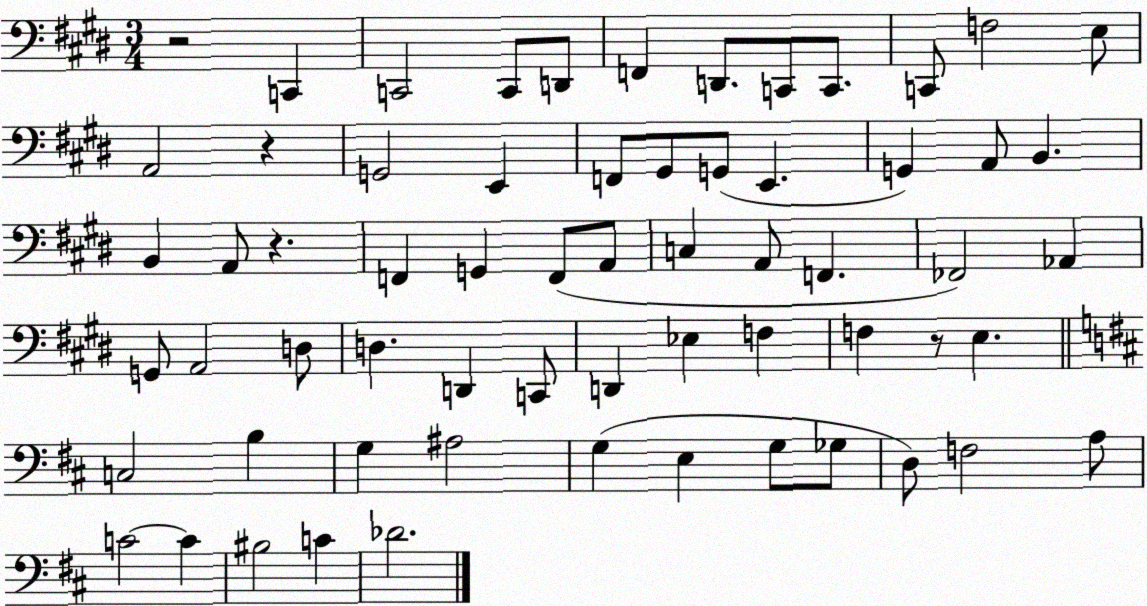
X:1
T:
M:3/4
L:1/8
K:E clef=bass
z4 =C,,2 | =C,,4 =C,, =D,, | =F,,2 =D,,3/2 =C,, =C,,3/2 | =C,, =F,4 E, |
A,,4 z2 | =G,,4 E,,2 | =F,, G,, (=G,, E,,3 | =G,,2) A,, B,,3 |
B,,2 A,, z3 | =F,,2 =G,,2 (=F,, A,, | =C,2 A,, =F,,3 | _F,,4) _A,,2 |
=G,, A,,4 =D, | =D,3 =D,,2 =C,, | =D,,2 _E,2 =F,2 | =F,2 z E,3 ||
K:Bm clef=bass
=C,4 B,2 | G,2 ^A,4 | (G,2 E,2 G, _G, | D,) =F,4 A, |
=C4- =C2 | ^B,4 =C2 | _D6 |]